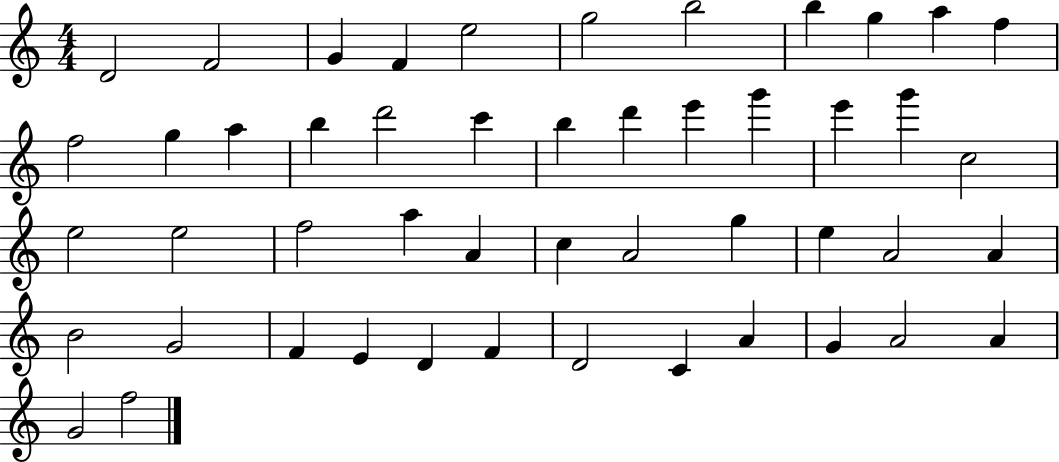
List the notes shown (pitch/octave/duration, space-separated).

D4/h F4/h G4/q F4/q E5/h G5/h B5/h B5/q G5/q A5/q F5/q F5/h G5/q A5/q B5/q D6/h C6/q B5/q D6/q E6/q G6/q E6/q G6/q C5/h E5/h E5/h F5/h A5/q A4/q C5/q A4/h G5/q E5/q A4/h A4/q B4/h G4/h F4/q E4/q D4/q F4/q D4/h C4/q A4/q G4/q A4/h A4/q G4/h F5/h